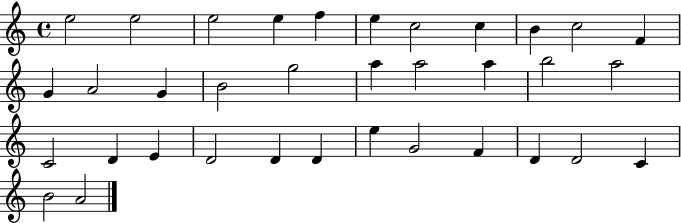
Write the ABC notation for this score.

X:1
T:
M:C
L:1/8
K:C
e4 e4 | e4 e2 f2 | e2 c4 c2 | B2 c4 F2 |
G2 A4 G2 | B4 g4 | a2 a4 a2 | b4 a4 |
C4 D2 E2 | D4 D2 D2 | e2 G4 F2 | D2 D4 C2 |
B4 A4 |]